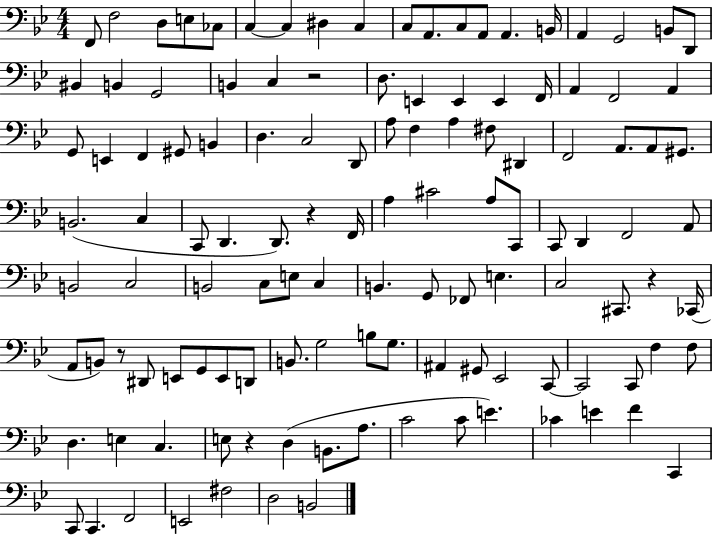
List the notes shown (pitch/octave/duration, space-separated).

F2/e F3/h D3/e E3/e Cb3/e C3/q C3/q D#3/q C3/q C3/e A2/e. C3/e A2/e A2/q. B2/s A2/q G2/h B2/e D2/e B#2/q B2/q G2/h B2/q C3/q R/h D3/e. E2/q E2/q E2/q F2/s A2/q F2/h A2/q G2/e E2/q F2/q G#2/e B2/q D3/q. C3/h D2/e A3/e F3/q A3/q F#3/e D#2/q F2/h A2/e. A2/e G#2/e. B2/h. C3/q C2/e D2/q. D2/e. R/q F2/s A3/q C#4/h A3/e C2/e C2/e D2/q F2/h A2/e B2/h C3/h B2/h C3/e E3/e C3/q B2/q. G2/e Fb2/e E3/q. C3/h C#2/e. R/q Cb2/s A2/e B2/e R/e D#2/e E2/e G2/e E2/e D2/e B2/e. G3/h B3/e G3/e. A#2/q G#2/e Eb2/h C2/e C2/h C2/e F3/q F3/e D3/q. E3/q C3/q. E3/e R/q D3/q B2/e. A3/e. C4/h C4/e E4/q. Cb4/q E4/q F4/q C2/q C2/e C2/q. F2/h E2/h F#3/h D3/h B2/h